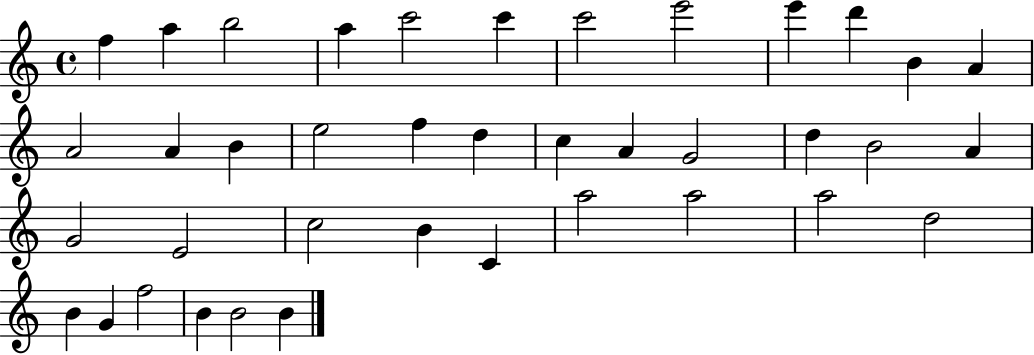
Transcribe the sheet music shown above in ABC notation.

X:1
T:
M:C
L:1/8
K:C
f2 a2 b4 | a2 c'4 c'2 | c'4 e'4 | e'2 d'2 B2 A2 |
A4 A2 B2 | e4 f2 d2 | c2 A2 G4 | d2 B4 A2 |
G4 E4 | c4 B2 C2 | a4 a4 | a4 d4 |
B2 G2 f4 | B2 B4 B2 |]